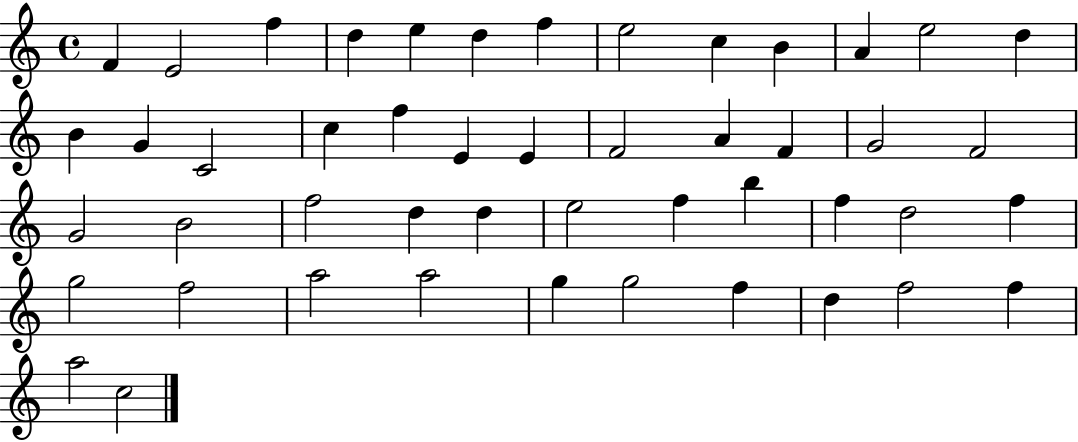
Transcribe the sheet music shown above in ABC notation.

X:1
T:
M:C
L:1/8
K:C
F2 E4 f2 | d2 e2 d2 f2 | e4 c2 B2 | A2 e4 d2 |
B2 G2 C4 | c2 f2 E2 E2 | F4 A2 F2 | G4 F4 |
G4 B4 | f4 d2 d2 | e4 f2 b2 | f2 d4 f2 |
g4 f4 | a4 a4 | g2 g4 f2 | d2 f4 f2 |
a4 c4 |]